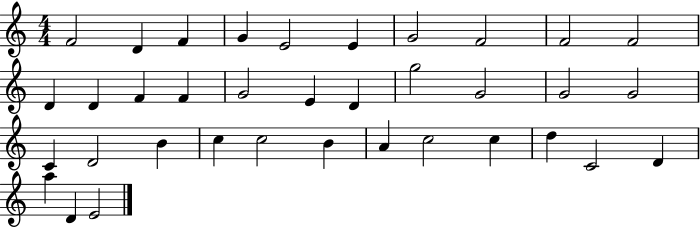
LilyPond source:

{
  \clef treble
  \numericTimeSignature
  \time 4/4
  \key c \major
  f'2 d'4 f'4 | g'4 e'2 e'4 | g'2 f'2 | f'2 f'2 | \break d'4 d'4 f'4 f'4 | g'2 e'4 d'4 | g''2 g'2 | g'2 g'2 | \break c'4 d'2 b'4 | c''4 c''2 b'4 | a'4 c''2 c''4 | d''4 c'2 d'4 | \break a''4 d'4 e'2 | \bar "|."
}